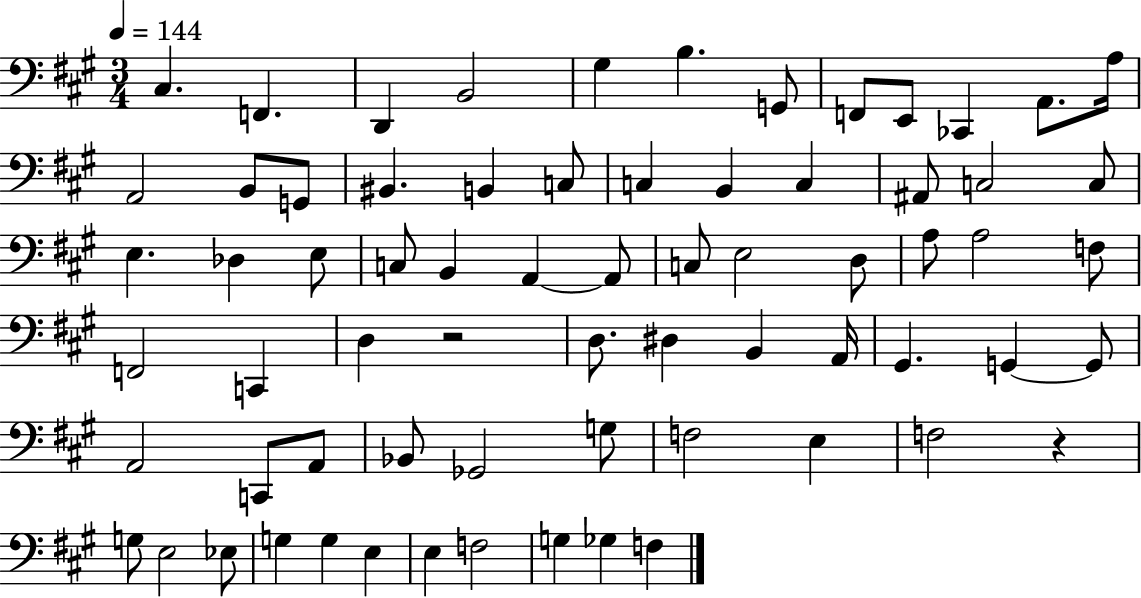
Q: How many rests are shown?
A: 2